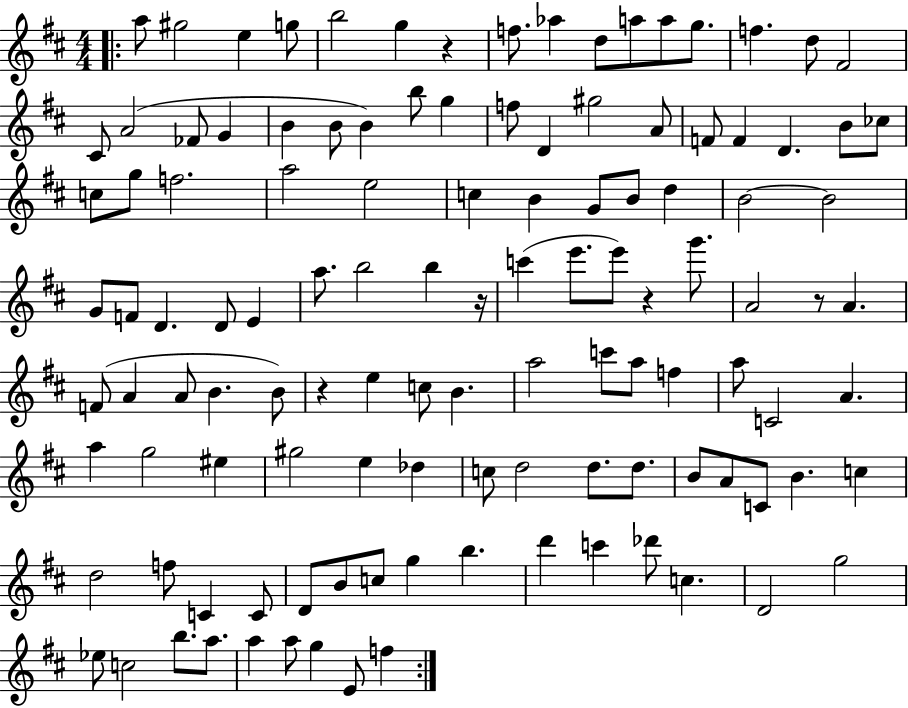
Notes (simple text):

A5/e G#5/h E5/q G5/e B5/h G5/q R/q F5/e. Ab5/q D5/e A5/e A5/e G5/e. F5/q. D5/e F#4/h C#4/e A4/h Fb4/e G4/q B4/q B4/e B4/q B5/e G5/q F5/e D4/q G#5/h A4/e F4/e F4/q D4/q. B4/e Cb5/e C5/e G5/e F5/h. A5/h E5/h C5/q B4/q G4/e B4/e D5/q B4/h B4/h G4/e F4/e D4/q. D4/e E4/q A5/e. B5/h B5/q R/s C6/q E6/e. E6/e R/q G6/e. A4/h R/e A4/q. F4/e A4/q A4/e B4/q. B4/e R/q E5/q C5/e B4/q. A5/h C6/e A5/e F5/q A5/e C4/h A4/q. A5/q G5/h E#5/q G#5/h E5/q Db5/q C5/e D5/h D5/e. D5/e. B4/e A4/e C4/e B4/q. C5/q D5/h F5/e C4/q C4/e D4/e B4/e C5/e G5/q B5/q. D6/q C6/q Db6/e C5/q. D4/h G5/h Eb5/e C5/h B5/e. A5/e. A5/q A5/e G5/q E4/e F5/q